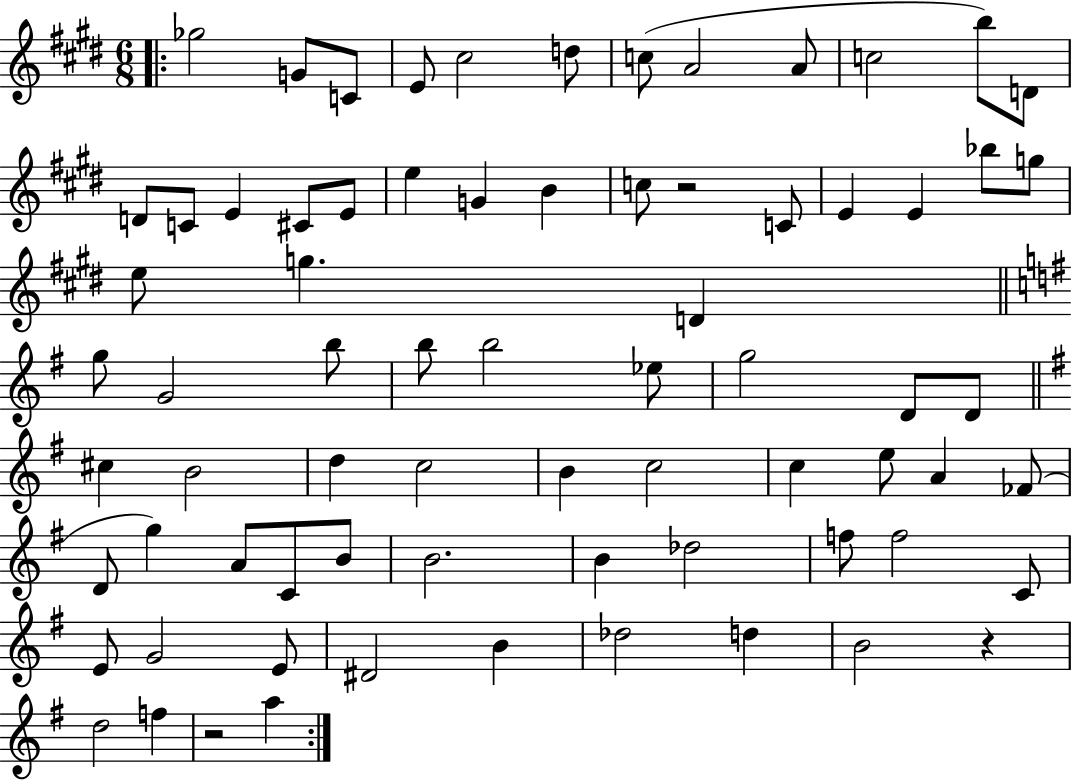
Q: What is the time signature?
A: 6/8